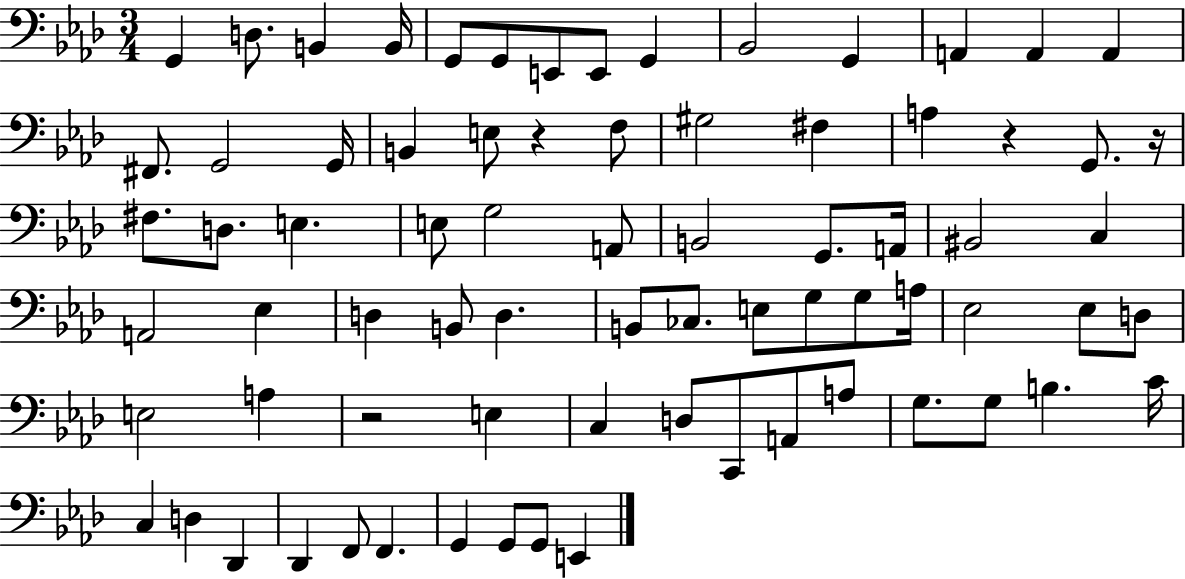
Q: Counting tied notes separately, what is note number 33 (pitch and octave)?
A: A2